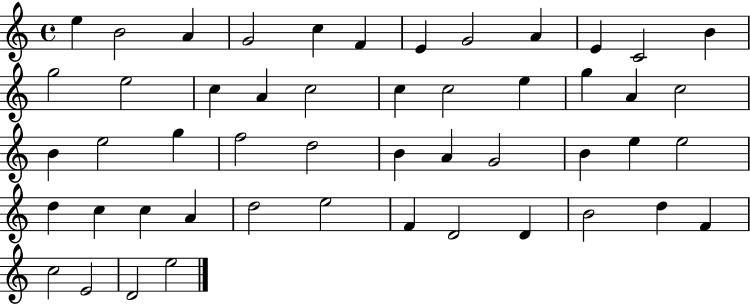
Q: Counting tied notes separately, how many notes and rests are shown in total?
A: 50